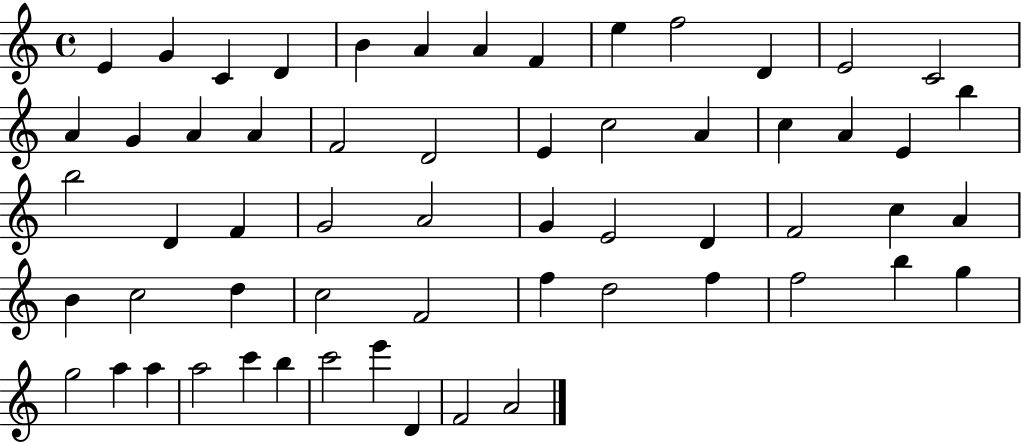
X:1
T:
M:C
L:1/8
K:C
E2 G2 C2 D2 | B2 A2 A2 F2 | e2 f4 D2 | E4 C4 |
A2 G2 A2 A2 | F4 D4 | E2 c4 A2 | c2 A2 E2 b2 |
b4 D2 F2 | G4 A4 | G2 E4 D2 | F4 c2 A2 |
B2 c4 d2 | c4 F4 | f2 d4 f2 | f4 b2 g2 |
g4 a2 a2 | a4 c'2 b2 | c'4 e'2 D2 | F4 A4 |]